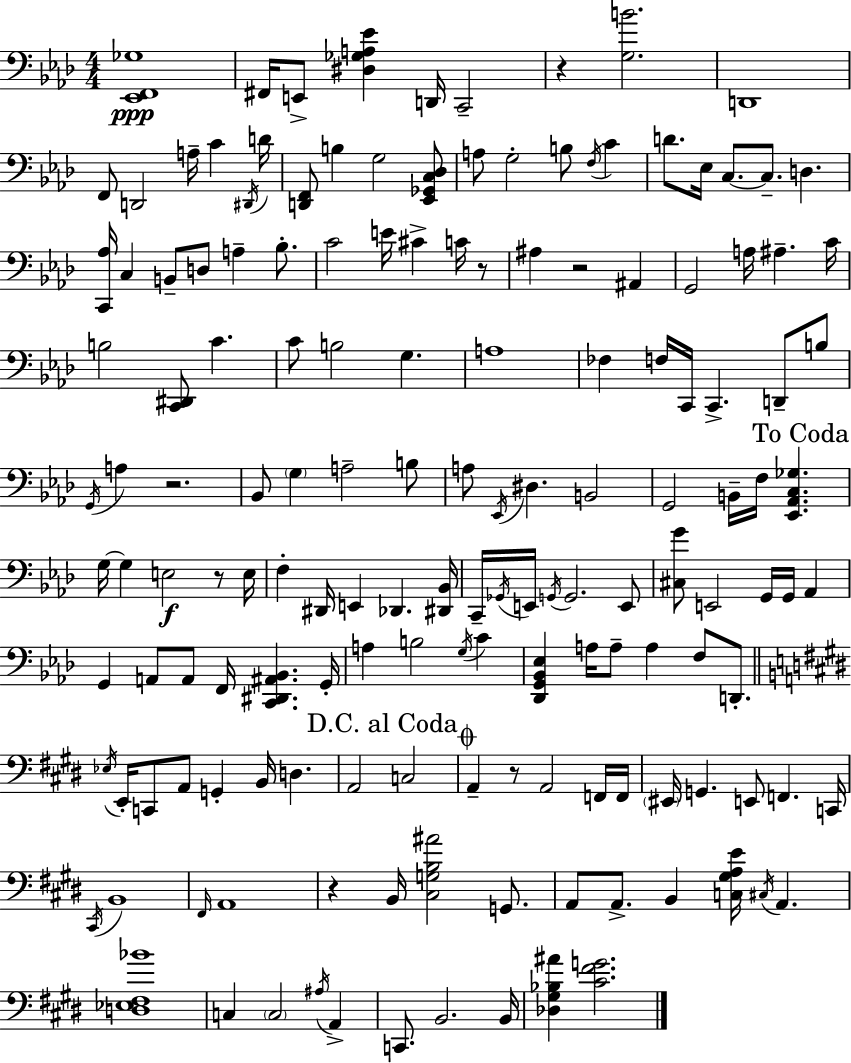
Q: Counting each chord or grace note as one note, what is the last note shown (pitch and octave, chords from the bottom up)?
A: [C#4,F#4,G4]